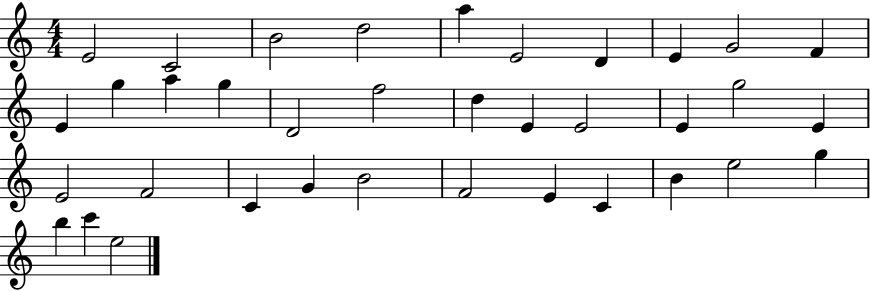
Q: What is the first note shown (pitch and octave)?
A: E4